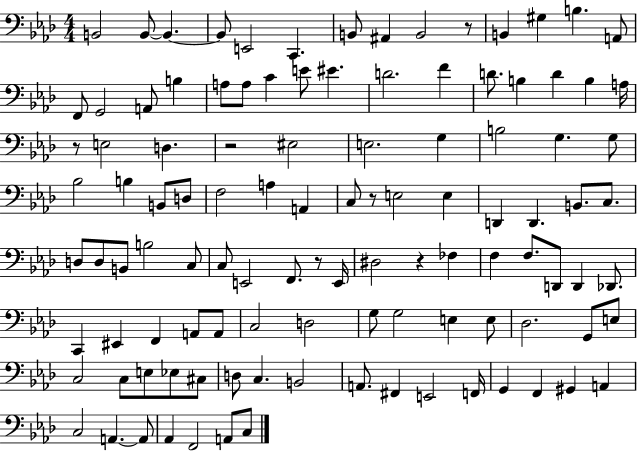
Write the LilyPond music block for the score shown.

{
  \clef bass
  \numericTimeSignature
  \time 4/4
  \key aes \major
  b,2 b,8~ b,4.~ | b,8 e,2 c,4. | b,8 ais,4 b,2 r8 | b,4 gis4 b4. a,8 | \break f,8 g,2 a,8 b4 | a8 a8 c'4 e'8 eis'4. | d'2. f'4 | d'8. b4 d'4 b4 a16 | \break r8 e2 d4. | r2 eis2 | e2. g4 | b2 g4. g8 | \break bes2 b4 b,8 d8 | f2 a4 a,4 | c8 r8 e2 e4 | d,4 d,4. b,8. c8. | \break d8 d8 b,8 b2 c8 | c8 e,2 f,8. r8 e,16 | dis2 r4 fes4 | f4 f8. d,8 d,4 des,8. | \break c,4 eis,4 f,4 a,8 a,8 | c2 d2 | g8 g2 e4 e8 | des2. g,8 e8 | \break c2 c8 e8 ees8 cis8 | d8 c4. b,2 | a,8. fis,4 e,2 f,16 | g,4 f,4 gis,4 a,4 | \break c2 a,4.~ a,8 | aes,4 f,2 a,8 c8 | \bar "|."
}